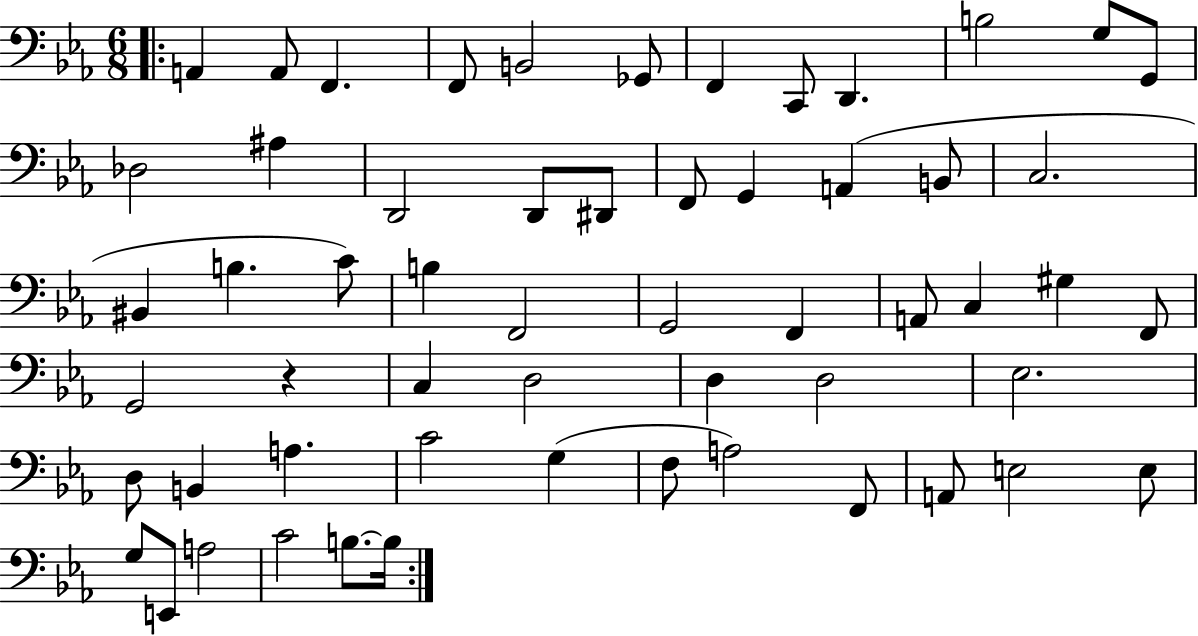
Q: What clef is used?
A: bass